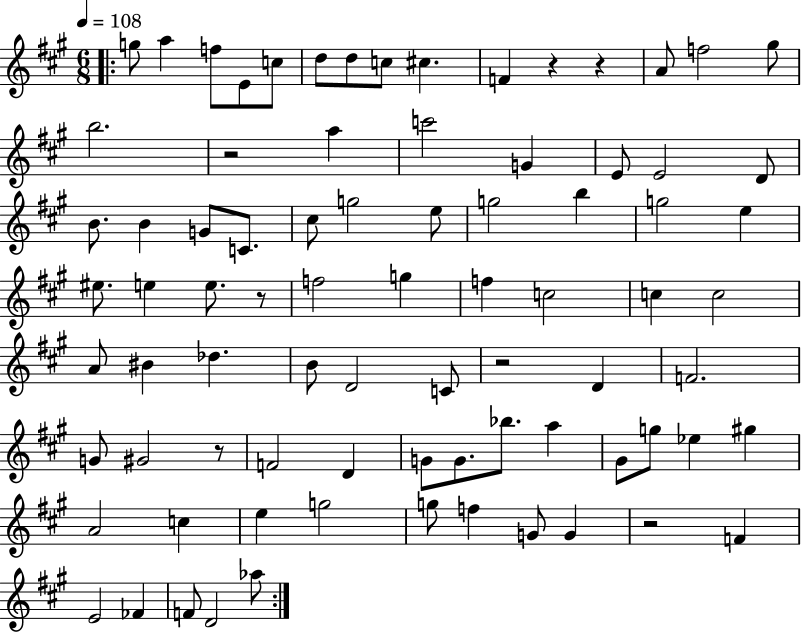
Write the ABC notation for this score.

X:1
T:
M:6/8
L:1/8
Q:1/4=108
K:A
|: =g a2 =f E =c | d d =c ^c3 | =F2 z2 z2 | A =f4 g |
b6 | z4 a2 | =c'4 =G2 | E E4 D |
B3/2 B2 =G =C3/2 | c =g4 e | =g4 b2 | =g4 e2 |
^e3/2 =e2 =e3/2 z | =f4 =g2 | =f2 =c4 | =c2 =c4 |
A ^B2 _d3 | B D4 =C | z4 D2 | =F6 |
=G ^G4 z | =F4 D2 | =G =G3/2 _b3/2 a2 | G =g _e2 ^g2 |
A4 =c2 | e2 =g4 | =g =f2 =G =G2 | z4 =F2 |
E4 _F2 | =F D4 _a :|